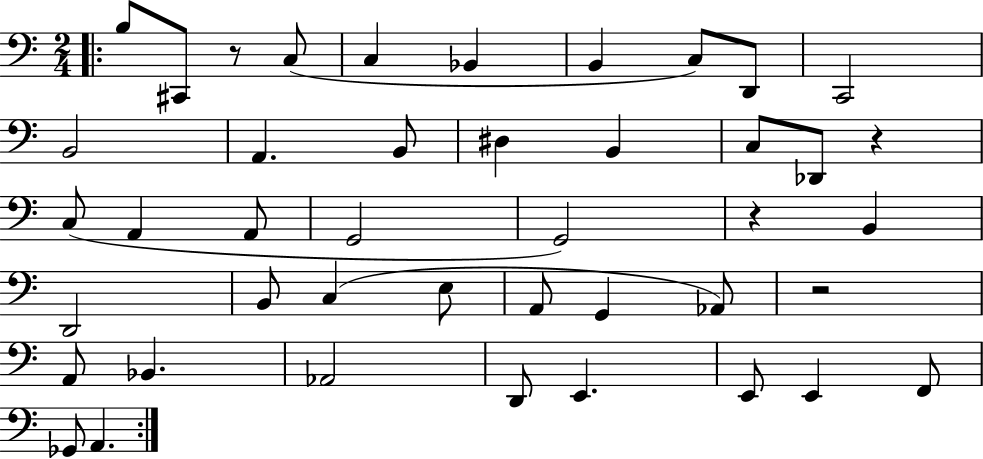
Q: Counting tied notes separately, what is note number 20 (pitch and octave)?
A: G2